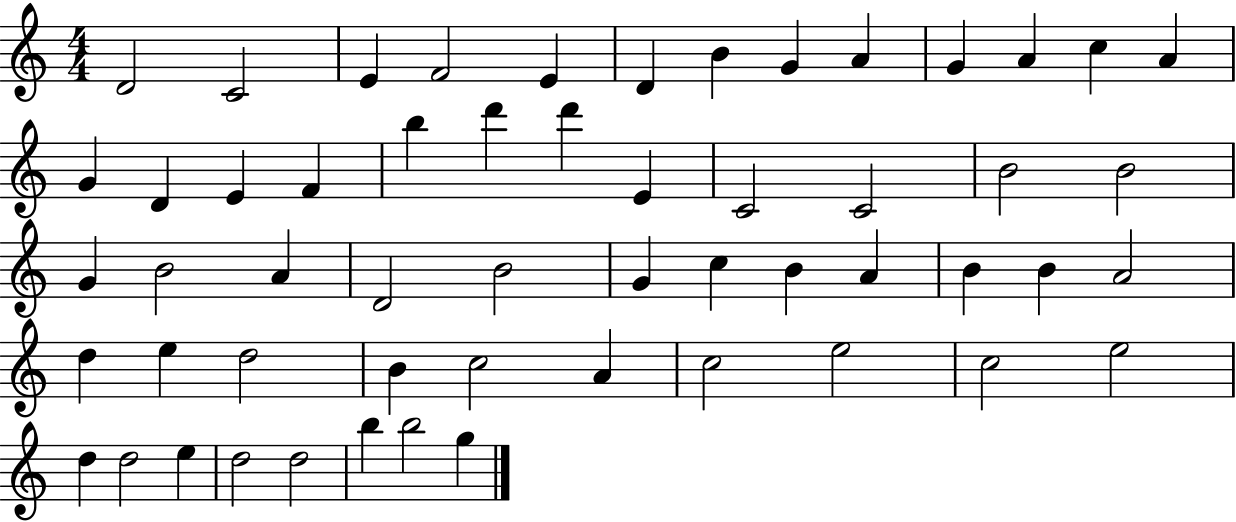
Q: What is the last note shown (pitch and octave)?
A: G5